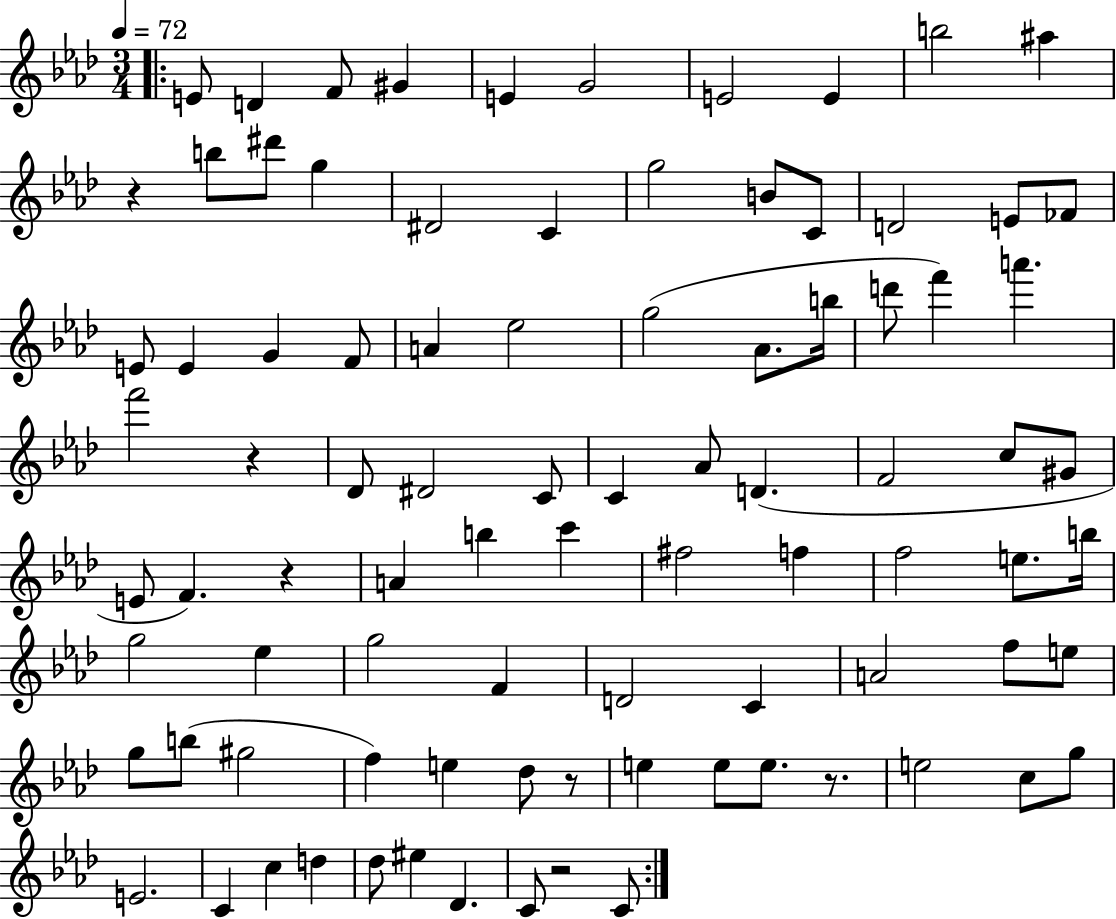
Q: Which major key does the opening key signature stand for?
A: Ab major